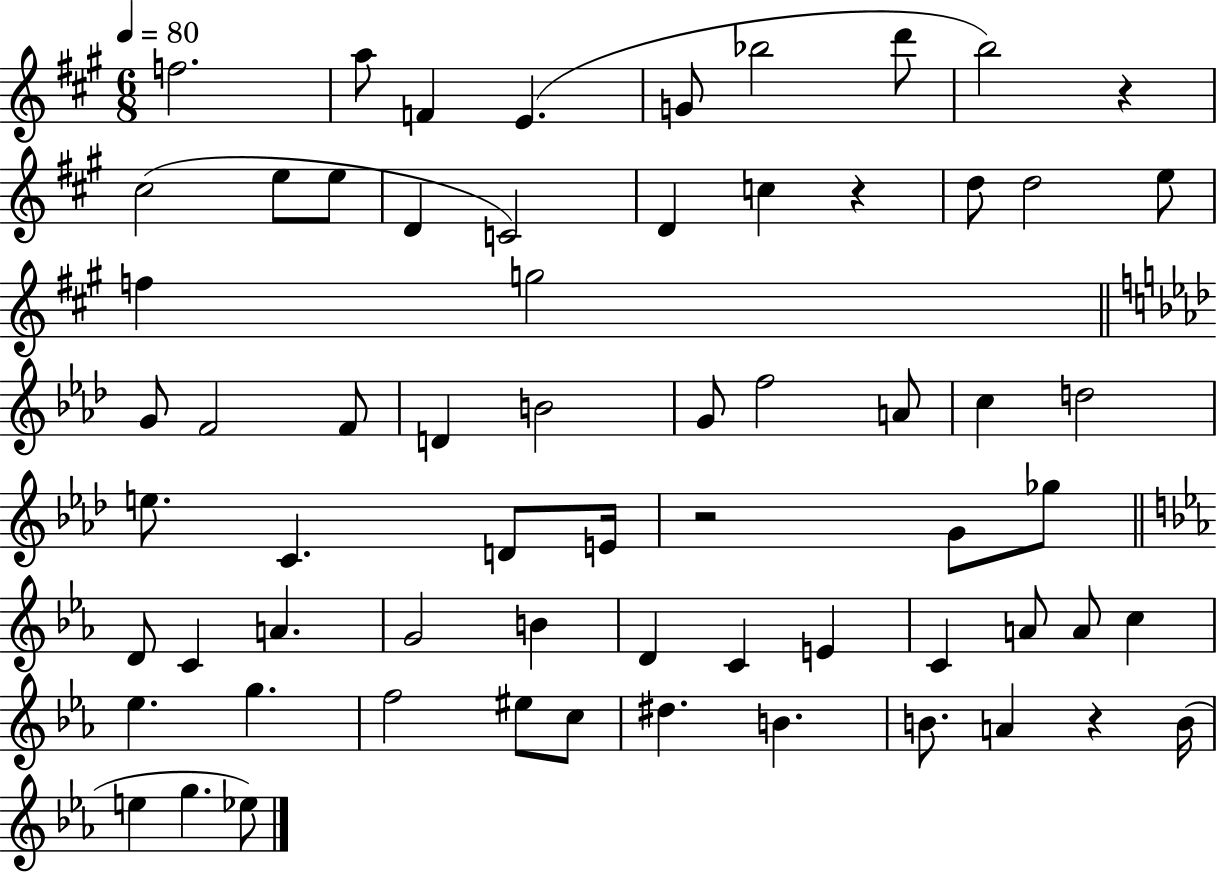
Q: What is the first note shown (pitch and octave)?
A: F5